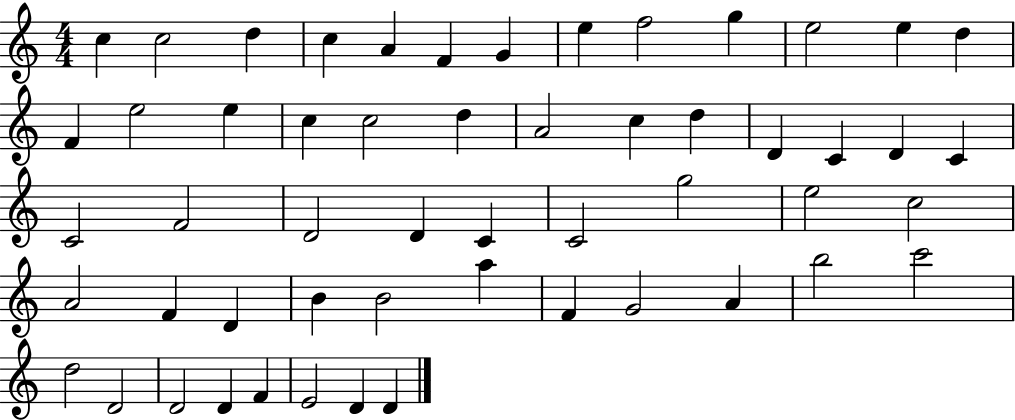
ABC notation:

X:1
T:
M:4/4
L:1/8
K:C
c2 c4 d2 | c2 A2 F2 G2 | e2 f4 g2 | e4 e2 d2 |
F2 e4 e2 | c2 c4 d2 | A4 c2 d2 | D2 C2 D2 C2 |
C4 F4 | D4 D2 C2 | C4 g4 | e4 c4 |
A4 F2 D2 | B2 B4 a2 | F2 G4 A2 | b4 c'4 |
d4 D4 | D4 D2 F2 | E4 D2 D2 |]